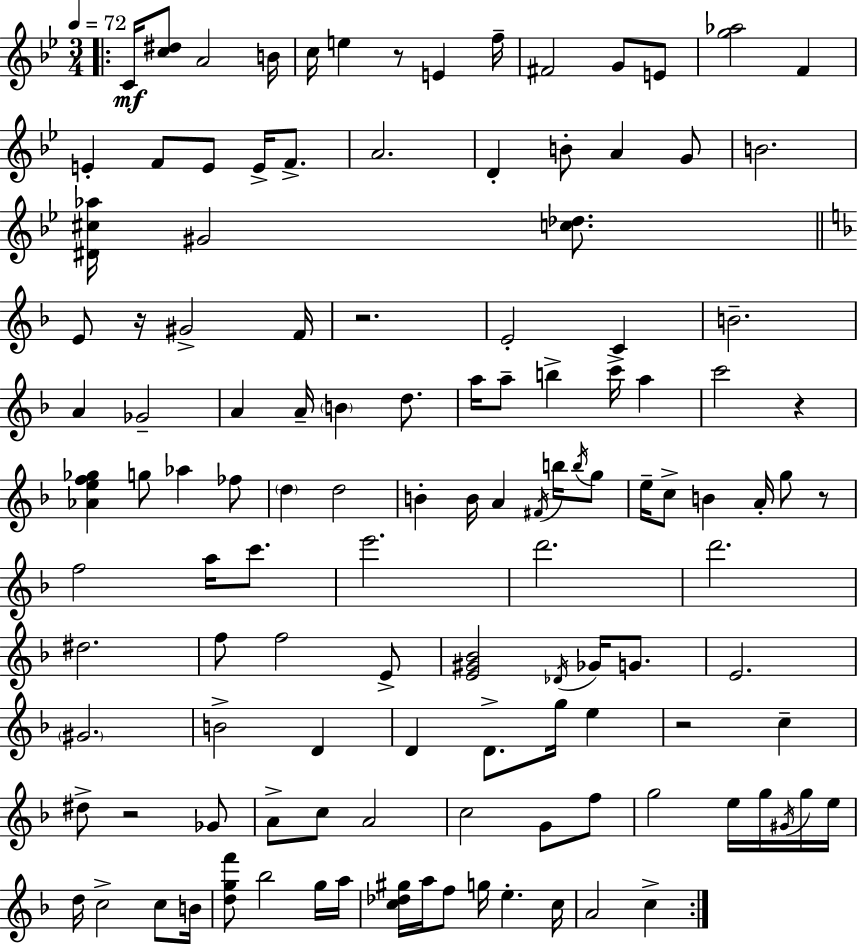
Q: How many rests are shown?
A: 7